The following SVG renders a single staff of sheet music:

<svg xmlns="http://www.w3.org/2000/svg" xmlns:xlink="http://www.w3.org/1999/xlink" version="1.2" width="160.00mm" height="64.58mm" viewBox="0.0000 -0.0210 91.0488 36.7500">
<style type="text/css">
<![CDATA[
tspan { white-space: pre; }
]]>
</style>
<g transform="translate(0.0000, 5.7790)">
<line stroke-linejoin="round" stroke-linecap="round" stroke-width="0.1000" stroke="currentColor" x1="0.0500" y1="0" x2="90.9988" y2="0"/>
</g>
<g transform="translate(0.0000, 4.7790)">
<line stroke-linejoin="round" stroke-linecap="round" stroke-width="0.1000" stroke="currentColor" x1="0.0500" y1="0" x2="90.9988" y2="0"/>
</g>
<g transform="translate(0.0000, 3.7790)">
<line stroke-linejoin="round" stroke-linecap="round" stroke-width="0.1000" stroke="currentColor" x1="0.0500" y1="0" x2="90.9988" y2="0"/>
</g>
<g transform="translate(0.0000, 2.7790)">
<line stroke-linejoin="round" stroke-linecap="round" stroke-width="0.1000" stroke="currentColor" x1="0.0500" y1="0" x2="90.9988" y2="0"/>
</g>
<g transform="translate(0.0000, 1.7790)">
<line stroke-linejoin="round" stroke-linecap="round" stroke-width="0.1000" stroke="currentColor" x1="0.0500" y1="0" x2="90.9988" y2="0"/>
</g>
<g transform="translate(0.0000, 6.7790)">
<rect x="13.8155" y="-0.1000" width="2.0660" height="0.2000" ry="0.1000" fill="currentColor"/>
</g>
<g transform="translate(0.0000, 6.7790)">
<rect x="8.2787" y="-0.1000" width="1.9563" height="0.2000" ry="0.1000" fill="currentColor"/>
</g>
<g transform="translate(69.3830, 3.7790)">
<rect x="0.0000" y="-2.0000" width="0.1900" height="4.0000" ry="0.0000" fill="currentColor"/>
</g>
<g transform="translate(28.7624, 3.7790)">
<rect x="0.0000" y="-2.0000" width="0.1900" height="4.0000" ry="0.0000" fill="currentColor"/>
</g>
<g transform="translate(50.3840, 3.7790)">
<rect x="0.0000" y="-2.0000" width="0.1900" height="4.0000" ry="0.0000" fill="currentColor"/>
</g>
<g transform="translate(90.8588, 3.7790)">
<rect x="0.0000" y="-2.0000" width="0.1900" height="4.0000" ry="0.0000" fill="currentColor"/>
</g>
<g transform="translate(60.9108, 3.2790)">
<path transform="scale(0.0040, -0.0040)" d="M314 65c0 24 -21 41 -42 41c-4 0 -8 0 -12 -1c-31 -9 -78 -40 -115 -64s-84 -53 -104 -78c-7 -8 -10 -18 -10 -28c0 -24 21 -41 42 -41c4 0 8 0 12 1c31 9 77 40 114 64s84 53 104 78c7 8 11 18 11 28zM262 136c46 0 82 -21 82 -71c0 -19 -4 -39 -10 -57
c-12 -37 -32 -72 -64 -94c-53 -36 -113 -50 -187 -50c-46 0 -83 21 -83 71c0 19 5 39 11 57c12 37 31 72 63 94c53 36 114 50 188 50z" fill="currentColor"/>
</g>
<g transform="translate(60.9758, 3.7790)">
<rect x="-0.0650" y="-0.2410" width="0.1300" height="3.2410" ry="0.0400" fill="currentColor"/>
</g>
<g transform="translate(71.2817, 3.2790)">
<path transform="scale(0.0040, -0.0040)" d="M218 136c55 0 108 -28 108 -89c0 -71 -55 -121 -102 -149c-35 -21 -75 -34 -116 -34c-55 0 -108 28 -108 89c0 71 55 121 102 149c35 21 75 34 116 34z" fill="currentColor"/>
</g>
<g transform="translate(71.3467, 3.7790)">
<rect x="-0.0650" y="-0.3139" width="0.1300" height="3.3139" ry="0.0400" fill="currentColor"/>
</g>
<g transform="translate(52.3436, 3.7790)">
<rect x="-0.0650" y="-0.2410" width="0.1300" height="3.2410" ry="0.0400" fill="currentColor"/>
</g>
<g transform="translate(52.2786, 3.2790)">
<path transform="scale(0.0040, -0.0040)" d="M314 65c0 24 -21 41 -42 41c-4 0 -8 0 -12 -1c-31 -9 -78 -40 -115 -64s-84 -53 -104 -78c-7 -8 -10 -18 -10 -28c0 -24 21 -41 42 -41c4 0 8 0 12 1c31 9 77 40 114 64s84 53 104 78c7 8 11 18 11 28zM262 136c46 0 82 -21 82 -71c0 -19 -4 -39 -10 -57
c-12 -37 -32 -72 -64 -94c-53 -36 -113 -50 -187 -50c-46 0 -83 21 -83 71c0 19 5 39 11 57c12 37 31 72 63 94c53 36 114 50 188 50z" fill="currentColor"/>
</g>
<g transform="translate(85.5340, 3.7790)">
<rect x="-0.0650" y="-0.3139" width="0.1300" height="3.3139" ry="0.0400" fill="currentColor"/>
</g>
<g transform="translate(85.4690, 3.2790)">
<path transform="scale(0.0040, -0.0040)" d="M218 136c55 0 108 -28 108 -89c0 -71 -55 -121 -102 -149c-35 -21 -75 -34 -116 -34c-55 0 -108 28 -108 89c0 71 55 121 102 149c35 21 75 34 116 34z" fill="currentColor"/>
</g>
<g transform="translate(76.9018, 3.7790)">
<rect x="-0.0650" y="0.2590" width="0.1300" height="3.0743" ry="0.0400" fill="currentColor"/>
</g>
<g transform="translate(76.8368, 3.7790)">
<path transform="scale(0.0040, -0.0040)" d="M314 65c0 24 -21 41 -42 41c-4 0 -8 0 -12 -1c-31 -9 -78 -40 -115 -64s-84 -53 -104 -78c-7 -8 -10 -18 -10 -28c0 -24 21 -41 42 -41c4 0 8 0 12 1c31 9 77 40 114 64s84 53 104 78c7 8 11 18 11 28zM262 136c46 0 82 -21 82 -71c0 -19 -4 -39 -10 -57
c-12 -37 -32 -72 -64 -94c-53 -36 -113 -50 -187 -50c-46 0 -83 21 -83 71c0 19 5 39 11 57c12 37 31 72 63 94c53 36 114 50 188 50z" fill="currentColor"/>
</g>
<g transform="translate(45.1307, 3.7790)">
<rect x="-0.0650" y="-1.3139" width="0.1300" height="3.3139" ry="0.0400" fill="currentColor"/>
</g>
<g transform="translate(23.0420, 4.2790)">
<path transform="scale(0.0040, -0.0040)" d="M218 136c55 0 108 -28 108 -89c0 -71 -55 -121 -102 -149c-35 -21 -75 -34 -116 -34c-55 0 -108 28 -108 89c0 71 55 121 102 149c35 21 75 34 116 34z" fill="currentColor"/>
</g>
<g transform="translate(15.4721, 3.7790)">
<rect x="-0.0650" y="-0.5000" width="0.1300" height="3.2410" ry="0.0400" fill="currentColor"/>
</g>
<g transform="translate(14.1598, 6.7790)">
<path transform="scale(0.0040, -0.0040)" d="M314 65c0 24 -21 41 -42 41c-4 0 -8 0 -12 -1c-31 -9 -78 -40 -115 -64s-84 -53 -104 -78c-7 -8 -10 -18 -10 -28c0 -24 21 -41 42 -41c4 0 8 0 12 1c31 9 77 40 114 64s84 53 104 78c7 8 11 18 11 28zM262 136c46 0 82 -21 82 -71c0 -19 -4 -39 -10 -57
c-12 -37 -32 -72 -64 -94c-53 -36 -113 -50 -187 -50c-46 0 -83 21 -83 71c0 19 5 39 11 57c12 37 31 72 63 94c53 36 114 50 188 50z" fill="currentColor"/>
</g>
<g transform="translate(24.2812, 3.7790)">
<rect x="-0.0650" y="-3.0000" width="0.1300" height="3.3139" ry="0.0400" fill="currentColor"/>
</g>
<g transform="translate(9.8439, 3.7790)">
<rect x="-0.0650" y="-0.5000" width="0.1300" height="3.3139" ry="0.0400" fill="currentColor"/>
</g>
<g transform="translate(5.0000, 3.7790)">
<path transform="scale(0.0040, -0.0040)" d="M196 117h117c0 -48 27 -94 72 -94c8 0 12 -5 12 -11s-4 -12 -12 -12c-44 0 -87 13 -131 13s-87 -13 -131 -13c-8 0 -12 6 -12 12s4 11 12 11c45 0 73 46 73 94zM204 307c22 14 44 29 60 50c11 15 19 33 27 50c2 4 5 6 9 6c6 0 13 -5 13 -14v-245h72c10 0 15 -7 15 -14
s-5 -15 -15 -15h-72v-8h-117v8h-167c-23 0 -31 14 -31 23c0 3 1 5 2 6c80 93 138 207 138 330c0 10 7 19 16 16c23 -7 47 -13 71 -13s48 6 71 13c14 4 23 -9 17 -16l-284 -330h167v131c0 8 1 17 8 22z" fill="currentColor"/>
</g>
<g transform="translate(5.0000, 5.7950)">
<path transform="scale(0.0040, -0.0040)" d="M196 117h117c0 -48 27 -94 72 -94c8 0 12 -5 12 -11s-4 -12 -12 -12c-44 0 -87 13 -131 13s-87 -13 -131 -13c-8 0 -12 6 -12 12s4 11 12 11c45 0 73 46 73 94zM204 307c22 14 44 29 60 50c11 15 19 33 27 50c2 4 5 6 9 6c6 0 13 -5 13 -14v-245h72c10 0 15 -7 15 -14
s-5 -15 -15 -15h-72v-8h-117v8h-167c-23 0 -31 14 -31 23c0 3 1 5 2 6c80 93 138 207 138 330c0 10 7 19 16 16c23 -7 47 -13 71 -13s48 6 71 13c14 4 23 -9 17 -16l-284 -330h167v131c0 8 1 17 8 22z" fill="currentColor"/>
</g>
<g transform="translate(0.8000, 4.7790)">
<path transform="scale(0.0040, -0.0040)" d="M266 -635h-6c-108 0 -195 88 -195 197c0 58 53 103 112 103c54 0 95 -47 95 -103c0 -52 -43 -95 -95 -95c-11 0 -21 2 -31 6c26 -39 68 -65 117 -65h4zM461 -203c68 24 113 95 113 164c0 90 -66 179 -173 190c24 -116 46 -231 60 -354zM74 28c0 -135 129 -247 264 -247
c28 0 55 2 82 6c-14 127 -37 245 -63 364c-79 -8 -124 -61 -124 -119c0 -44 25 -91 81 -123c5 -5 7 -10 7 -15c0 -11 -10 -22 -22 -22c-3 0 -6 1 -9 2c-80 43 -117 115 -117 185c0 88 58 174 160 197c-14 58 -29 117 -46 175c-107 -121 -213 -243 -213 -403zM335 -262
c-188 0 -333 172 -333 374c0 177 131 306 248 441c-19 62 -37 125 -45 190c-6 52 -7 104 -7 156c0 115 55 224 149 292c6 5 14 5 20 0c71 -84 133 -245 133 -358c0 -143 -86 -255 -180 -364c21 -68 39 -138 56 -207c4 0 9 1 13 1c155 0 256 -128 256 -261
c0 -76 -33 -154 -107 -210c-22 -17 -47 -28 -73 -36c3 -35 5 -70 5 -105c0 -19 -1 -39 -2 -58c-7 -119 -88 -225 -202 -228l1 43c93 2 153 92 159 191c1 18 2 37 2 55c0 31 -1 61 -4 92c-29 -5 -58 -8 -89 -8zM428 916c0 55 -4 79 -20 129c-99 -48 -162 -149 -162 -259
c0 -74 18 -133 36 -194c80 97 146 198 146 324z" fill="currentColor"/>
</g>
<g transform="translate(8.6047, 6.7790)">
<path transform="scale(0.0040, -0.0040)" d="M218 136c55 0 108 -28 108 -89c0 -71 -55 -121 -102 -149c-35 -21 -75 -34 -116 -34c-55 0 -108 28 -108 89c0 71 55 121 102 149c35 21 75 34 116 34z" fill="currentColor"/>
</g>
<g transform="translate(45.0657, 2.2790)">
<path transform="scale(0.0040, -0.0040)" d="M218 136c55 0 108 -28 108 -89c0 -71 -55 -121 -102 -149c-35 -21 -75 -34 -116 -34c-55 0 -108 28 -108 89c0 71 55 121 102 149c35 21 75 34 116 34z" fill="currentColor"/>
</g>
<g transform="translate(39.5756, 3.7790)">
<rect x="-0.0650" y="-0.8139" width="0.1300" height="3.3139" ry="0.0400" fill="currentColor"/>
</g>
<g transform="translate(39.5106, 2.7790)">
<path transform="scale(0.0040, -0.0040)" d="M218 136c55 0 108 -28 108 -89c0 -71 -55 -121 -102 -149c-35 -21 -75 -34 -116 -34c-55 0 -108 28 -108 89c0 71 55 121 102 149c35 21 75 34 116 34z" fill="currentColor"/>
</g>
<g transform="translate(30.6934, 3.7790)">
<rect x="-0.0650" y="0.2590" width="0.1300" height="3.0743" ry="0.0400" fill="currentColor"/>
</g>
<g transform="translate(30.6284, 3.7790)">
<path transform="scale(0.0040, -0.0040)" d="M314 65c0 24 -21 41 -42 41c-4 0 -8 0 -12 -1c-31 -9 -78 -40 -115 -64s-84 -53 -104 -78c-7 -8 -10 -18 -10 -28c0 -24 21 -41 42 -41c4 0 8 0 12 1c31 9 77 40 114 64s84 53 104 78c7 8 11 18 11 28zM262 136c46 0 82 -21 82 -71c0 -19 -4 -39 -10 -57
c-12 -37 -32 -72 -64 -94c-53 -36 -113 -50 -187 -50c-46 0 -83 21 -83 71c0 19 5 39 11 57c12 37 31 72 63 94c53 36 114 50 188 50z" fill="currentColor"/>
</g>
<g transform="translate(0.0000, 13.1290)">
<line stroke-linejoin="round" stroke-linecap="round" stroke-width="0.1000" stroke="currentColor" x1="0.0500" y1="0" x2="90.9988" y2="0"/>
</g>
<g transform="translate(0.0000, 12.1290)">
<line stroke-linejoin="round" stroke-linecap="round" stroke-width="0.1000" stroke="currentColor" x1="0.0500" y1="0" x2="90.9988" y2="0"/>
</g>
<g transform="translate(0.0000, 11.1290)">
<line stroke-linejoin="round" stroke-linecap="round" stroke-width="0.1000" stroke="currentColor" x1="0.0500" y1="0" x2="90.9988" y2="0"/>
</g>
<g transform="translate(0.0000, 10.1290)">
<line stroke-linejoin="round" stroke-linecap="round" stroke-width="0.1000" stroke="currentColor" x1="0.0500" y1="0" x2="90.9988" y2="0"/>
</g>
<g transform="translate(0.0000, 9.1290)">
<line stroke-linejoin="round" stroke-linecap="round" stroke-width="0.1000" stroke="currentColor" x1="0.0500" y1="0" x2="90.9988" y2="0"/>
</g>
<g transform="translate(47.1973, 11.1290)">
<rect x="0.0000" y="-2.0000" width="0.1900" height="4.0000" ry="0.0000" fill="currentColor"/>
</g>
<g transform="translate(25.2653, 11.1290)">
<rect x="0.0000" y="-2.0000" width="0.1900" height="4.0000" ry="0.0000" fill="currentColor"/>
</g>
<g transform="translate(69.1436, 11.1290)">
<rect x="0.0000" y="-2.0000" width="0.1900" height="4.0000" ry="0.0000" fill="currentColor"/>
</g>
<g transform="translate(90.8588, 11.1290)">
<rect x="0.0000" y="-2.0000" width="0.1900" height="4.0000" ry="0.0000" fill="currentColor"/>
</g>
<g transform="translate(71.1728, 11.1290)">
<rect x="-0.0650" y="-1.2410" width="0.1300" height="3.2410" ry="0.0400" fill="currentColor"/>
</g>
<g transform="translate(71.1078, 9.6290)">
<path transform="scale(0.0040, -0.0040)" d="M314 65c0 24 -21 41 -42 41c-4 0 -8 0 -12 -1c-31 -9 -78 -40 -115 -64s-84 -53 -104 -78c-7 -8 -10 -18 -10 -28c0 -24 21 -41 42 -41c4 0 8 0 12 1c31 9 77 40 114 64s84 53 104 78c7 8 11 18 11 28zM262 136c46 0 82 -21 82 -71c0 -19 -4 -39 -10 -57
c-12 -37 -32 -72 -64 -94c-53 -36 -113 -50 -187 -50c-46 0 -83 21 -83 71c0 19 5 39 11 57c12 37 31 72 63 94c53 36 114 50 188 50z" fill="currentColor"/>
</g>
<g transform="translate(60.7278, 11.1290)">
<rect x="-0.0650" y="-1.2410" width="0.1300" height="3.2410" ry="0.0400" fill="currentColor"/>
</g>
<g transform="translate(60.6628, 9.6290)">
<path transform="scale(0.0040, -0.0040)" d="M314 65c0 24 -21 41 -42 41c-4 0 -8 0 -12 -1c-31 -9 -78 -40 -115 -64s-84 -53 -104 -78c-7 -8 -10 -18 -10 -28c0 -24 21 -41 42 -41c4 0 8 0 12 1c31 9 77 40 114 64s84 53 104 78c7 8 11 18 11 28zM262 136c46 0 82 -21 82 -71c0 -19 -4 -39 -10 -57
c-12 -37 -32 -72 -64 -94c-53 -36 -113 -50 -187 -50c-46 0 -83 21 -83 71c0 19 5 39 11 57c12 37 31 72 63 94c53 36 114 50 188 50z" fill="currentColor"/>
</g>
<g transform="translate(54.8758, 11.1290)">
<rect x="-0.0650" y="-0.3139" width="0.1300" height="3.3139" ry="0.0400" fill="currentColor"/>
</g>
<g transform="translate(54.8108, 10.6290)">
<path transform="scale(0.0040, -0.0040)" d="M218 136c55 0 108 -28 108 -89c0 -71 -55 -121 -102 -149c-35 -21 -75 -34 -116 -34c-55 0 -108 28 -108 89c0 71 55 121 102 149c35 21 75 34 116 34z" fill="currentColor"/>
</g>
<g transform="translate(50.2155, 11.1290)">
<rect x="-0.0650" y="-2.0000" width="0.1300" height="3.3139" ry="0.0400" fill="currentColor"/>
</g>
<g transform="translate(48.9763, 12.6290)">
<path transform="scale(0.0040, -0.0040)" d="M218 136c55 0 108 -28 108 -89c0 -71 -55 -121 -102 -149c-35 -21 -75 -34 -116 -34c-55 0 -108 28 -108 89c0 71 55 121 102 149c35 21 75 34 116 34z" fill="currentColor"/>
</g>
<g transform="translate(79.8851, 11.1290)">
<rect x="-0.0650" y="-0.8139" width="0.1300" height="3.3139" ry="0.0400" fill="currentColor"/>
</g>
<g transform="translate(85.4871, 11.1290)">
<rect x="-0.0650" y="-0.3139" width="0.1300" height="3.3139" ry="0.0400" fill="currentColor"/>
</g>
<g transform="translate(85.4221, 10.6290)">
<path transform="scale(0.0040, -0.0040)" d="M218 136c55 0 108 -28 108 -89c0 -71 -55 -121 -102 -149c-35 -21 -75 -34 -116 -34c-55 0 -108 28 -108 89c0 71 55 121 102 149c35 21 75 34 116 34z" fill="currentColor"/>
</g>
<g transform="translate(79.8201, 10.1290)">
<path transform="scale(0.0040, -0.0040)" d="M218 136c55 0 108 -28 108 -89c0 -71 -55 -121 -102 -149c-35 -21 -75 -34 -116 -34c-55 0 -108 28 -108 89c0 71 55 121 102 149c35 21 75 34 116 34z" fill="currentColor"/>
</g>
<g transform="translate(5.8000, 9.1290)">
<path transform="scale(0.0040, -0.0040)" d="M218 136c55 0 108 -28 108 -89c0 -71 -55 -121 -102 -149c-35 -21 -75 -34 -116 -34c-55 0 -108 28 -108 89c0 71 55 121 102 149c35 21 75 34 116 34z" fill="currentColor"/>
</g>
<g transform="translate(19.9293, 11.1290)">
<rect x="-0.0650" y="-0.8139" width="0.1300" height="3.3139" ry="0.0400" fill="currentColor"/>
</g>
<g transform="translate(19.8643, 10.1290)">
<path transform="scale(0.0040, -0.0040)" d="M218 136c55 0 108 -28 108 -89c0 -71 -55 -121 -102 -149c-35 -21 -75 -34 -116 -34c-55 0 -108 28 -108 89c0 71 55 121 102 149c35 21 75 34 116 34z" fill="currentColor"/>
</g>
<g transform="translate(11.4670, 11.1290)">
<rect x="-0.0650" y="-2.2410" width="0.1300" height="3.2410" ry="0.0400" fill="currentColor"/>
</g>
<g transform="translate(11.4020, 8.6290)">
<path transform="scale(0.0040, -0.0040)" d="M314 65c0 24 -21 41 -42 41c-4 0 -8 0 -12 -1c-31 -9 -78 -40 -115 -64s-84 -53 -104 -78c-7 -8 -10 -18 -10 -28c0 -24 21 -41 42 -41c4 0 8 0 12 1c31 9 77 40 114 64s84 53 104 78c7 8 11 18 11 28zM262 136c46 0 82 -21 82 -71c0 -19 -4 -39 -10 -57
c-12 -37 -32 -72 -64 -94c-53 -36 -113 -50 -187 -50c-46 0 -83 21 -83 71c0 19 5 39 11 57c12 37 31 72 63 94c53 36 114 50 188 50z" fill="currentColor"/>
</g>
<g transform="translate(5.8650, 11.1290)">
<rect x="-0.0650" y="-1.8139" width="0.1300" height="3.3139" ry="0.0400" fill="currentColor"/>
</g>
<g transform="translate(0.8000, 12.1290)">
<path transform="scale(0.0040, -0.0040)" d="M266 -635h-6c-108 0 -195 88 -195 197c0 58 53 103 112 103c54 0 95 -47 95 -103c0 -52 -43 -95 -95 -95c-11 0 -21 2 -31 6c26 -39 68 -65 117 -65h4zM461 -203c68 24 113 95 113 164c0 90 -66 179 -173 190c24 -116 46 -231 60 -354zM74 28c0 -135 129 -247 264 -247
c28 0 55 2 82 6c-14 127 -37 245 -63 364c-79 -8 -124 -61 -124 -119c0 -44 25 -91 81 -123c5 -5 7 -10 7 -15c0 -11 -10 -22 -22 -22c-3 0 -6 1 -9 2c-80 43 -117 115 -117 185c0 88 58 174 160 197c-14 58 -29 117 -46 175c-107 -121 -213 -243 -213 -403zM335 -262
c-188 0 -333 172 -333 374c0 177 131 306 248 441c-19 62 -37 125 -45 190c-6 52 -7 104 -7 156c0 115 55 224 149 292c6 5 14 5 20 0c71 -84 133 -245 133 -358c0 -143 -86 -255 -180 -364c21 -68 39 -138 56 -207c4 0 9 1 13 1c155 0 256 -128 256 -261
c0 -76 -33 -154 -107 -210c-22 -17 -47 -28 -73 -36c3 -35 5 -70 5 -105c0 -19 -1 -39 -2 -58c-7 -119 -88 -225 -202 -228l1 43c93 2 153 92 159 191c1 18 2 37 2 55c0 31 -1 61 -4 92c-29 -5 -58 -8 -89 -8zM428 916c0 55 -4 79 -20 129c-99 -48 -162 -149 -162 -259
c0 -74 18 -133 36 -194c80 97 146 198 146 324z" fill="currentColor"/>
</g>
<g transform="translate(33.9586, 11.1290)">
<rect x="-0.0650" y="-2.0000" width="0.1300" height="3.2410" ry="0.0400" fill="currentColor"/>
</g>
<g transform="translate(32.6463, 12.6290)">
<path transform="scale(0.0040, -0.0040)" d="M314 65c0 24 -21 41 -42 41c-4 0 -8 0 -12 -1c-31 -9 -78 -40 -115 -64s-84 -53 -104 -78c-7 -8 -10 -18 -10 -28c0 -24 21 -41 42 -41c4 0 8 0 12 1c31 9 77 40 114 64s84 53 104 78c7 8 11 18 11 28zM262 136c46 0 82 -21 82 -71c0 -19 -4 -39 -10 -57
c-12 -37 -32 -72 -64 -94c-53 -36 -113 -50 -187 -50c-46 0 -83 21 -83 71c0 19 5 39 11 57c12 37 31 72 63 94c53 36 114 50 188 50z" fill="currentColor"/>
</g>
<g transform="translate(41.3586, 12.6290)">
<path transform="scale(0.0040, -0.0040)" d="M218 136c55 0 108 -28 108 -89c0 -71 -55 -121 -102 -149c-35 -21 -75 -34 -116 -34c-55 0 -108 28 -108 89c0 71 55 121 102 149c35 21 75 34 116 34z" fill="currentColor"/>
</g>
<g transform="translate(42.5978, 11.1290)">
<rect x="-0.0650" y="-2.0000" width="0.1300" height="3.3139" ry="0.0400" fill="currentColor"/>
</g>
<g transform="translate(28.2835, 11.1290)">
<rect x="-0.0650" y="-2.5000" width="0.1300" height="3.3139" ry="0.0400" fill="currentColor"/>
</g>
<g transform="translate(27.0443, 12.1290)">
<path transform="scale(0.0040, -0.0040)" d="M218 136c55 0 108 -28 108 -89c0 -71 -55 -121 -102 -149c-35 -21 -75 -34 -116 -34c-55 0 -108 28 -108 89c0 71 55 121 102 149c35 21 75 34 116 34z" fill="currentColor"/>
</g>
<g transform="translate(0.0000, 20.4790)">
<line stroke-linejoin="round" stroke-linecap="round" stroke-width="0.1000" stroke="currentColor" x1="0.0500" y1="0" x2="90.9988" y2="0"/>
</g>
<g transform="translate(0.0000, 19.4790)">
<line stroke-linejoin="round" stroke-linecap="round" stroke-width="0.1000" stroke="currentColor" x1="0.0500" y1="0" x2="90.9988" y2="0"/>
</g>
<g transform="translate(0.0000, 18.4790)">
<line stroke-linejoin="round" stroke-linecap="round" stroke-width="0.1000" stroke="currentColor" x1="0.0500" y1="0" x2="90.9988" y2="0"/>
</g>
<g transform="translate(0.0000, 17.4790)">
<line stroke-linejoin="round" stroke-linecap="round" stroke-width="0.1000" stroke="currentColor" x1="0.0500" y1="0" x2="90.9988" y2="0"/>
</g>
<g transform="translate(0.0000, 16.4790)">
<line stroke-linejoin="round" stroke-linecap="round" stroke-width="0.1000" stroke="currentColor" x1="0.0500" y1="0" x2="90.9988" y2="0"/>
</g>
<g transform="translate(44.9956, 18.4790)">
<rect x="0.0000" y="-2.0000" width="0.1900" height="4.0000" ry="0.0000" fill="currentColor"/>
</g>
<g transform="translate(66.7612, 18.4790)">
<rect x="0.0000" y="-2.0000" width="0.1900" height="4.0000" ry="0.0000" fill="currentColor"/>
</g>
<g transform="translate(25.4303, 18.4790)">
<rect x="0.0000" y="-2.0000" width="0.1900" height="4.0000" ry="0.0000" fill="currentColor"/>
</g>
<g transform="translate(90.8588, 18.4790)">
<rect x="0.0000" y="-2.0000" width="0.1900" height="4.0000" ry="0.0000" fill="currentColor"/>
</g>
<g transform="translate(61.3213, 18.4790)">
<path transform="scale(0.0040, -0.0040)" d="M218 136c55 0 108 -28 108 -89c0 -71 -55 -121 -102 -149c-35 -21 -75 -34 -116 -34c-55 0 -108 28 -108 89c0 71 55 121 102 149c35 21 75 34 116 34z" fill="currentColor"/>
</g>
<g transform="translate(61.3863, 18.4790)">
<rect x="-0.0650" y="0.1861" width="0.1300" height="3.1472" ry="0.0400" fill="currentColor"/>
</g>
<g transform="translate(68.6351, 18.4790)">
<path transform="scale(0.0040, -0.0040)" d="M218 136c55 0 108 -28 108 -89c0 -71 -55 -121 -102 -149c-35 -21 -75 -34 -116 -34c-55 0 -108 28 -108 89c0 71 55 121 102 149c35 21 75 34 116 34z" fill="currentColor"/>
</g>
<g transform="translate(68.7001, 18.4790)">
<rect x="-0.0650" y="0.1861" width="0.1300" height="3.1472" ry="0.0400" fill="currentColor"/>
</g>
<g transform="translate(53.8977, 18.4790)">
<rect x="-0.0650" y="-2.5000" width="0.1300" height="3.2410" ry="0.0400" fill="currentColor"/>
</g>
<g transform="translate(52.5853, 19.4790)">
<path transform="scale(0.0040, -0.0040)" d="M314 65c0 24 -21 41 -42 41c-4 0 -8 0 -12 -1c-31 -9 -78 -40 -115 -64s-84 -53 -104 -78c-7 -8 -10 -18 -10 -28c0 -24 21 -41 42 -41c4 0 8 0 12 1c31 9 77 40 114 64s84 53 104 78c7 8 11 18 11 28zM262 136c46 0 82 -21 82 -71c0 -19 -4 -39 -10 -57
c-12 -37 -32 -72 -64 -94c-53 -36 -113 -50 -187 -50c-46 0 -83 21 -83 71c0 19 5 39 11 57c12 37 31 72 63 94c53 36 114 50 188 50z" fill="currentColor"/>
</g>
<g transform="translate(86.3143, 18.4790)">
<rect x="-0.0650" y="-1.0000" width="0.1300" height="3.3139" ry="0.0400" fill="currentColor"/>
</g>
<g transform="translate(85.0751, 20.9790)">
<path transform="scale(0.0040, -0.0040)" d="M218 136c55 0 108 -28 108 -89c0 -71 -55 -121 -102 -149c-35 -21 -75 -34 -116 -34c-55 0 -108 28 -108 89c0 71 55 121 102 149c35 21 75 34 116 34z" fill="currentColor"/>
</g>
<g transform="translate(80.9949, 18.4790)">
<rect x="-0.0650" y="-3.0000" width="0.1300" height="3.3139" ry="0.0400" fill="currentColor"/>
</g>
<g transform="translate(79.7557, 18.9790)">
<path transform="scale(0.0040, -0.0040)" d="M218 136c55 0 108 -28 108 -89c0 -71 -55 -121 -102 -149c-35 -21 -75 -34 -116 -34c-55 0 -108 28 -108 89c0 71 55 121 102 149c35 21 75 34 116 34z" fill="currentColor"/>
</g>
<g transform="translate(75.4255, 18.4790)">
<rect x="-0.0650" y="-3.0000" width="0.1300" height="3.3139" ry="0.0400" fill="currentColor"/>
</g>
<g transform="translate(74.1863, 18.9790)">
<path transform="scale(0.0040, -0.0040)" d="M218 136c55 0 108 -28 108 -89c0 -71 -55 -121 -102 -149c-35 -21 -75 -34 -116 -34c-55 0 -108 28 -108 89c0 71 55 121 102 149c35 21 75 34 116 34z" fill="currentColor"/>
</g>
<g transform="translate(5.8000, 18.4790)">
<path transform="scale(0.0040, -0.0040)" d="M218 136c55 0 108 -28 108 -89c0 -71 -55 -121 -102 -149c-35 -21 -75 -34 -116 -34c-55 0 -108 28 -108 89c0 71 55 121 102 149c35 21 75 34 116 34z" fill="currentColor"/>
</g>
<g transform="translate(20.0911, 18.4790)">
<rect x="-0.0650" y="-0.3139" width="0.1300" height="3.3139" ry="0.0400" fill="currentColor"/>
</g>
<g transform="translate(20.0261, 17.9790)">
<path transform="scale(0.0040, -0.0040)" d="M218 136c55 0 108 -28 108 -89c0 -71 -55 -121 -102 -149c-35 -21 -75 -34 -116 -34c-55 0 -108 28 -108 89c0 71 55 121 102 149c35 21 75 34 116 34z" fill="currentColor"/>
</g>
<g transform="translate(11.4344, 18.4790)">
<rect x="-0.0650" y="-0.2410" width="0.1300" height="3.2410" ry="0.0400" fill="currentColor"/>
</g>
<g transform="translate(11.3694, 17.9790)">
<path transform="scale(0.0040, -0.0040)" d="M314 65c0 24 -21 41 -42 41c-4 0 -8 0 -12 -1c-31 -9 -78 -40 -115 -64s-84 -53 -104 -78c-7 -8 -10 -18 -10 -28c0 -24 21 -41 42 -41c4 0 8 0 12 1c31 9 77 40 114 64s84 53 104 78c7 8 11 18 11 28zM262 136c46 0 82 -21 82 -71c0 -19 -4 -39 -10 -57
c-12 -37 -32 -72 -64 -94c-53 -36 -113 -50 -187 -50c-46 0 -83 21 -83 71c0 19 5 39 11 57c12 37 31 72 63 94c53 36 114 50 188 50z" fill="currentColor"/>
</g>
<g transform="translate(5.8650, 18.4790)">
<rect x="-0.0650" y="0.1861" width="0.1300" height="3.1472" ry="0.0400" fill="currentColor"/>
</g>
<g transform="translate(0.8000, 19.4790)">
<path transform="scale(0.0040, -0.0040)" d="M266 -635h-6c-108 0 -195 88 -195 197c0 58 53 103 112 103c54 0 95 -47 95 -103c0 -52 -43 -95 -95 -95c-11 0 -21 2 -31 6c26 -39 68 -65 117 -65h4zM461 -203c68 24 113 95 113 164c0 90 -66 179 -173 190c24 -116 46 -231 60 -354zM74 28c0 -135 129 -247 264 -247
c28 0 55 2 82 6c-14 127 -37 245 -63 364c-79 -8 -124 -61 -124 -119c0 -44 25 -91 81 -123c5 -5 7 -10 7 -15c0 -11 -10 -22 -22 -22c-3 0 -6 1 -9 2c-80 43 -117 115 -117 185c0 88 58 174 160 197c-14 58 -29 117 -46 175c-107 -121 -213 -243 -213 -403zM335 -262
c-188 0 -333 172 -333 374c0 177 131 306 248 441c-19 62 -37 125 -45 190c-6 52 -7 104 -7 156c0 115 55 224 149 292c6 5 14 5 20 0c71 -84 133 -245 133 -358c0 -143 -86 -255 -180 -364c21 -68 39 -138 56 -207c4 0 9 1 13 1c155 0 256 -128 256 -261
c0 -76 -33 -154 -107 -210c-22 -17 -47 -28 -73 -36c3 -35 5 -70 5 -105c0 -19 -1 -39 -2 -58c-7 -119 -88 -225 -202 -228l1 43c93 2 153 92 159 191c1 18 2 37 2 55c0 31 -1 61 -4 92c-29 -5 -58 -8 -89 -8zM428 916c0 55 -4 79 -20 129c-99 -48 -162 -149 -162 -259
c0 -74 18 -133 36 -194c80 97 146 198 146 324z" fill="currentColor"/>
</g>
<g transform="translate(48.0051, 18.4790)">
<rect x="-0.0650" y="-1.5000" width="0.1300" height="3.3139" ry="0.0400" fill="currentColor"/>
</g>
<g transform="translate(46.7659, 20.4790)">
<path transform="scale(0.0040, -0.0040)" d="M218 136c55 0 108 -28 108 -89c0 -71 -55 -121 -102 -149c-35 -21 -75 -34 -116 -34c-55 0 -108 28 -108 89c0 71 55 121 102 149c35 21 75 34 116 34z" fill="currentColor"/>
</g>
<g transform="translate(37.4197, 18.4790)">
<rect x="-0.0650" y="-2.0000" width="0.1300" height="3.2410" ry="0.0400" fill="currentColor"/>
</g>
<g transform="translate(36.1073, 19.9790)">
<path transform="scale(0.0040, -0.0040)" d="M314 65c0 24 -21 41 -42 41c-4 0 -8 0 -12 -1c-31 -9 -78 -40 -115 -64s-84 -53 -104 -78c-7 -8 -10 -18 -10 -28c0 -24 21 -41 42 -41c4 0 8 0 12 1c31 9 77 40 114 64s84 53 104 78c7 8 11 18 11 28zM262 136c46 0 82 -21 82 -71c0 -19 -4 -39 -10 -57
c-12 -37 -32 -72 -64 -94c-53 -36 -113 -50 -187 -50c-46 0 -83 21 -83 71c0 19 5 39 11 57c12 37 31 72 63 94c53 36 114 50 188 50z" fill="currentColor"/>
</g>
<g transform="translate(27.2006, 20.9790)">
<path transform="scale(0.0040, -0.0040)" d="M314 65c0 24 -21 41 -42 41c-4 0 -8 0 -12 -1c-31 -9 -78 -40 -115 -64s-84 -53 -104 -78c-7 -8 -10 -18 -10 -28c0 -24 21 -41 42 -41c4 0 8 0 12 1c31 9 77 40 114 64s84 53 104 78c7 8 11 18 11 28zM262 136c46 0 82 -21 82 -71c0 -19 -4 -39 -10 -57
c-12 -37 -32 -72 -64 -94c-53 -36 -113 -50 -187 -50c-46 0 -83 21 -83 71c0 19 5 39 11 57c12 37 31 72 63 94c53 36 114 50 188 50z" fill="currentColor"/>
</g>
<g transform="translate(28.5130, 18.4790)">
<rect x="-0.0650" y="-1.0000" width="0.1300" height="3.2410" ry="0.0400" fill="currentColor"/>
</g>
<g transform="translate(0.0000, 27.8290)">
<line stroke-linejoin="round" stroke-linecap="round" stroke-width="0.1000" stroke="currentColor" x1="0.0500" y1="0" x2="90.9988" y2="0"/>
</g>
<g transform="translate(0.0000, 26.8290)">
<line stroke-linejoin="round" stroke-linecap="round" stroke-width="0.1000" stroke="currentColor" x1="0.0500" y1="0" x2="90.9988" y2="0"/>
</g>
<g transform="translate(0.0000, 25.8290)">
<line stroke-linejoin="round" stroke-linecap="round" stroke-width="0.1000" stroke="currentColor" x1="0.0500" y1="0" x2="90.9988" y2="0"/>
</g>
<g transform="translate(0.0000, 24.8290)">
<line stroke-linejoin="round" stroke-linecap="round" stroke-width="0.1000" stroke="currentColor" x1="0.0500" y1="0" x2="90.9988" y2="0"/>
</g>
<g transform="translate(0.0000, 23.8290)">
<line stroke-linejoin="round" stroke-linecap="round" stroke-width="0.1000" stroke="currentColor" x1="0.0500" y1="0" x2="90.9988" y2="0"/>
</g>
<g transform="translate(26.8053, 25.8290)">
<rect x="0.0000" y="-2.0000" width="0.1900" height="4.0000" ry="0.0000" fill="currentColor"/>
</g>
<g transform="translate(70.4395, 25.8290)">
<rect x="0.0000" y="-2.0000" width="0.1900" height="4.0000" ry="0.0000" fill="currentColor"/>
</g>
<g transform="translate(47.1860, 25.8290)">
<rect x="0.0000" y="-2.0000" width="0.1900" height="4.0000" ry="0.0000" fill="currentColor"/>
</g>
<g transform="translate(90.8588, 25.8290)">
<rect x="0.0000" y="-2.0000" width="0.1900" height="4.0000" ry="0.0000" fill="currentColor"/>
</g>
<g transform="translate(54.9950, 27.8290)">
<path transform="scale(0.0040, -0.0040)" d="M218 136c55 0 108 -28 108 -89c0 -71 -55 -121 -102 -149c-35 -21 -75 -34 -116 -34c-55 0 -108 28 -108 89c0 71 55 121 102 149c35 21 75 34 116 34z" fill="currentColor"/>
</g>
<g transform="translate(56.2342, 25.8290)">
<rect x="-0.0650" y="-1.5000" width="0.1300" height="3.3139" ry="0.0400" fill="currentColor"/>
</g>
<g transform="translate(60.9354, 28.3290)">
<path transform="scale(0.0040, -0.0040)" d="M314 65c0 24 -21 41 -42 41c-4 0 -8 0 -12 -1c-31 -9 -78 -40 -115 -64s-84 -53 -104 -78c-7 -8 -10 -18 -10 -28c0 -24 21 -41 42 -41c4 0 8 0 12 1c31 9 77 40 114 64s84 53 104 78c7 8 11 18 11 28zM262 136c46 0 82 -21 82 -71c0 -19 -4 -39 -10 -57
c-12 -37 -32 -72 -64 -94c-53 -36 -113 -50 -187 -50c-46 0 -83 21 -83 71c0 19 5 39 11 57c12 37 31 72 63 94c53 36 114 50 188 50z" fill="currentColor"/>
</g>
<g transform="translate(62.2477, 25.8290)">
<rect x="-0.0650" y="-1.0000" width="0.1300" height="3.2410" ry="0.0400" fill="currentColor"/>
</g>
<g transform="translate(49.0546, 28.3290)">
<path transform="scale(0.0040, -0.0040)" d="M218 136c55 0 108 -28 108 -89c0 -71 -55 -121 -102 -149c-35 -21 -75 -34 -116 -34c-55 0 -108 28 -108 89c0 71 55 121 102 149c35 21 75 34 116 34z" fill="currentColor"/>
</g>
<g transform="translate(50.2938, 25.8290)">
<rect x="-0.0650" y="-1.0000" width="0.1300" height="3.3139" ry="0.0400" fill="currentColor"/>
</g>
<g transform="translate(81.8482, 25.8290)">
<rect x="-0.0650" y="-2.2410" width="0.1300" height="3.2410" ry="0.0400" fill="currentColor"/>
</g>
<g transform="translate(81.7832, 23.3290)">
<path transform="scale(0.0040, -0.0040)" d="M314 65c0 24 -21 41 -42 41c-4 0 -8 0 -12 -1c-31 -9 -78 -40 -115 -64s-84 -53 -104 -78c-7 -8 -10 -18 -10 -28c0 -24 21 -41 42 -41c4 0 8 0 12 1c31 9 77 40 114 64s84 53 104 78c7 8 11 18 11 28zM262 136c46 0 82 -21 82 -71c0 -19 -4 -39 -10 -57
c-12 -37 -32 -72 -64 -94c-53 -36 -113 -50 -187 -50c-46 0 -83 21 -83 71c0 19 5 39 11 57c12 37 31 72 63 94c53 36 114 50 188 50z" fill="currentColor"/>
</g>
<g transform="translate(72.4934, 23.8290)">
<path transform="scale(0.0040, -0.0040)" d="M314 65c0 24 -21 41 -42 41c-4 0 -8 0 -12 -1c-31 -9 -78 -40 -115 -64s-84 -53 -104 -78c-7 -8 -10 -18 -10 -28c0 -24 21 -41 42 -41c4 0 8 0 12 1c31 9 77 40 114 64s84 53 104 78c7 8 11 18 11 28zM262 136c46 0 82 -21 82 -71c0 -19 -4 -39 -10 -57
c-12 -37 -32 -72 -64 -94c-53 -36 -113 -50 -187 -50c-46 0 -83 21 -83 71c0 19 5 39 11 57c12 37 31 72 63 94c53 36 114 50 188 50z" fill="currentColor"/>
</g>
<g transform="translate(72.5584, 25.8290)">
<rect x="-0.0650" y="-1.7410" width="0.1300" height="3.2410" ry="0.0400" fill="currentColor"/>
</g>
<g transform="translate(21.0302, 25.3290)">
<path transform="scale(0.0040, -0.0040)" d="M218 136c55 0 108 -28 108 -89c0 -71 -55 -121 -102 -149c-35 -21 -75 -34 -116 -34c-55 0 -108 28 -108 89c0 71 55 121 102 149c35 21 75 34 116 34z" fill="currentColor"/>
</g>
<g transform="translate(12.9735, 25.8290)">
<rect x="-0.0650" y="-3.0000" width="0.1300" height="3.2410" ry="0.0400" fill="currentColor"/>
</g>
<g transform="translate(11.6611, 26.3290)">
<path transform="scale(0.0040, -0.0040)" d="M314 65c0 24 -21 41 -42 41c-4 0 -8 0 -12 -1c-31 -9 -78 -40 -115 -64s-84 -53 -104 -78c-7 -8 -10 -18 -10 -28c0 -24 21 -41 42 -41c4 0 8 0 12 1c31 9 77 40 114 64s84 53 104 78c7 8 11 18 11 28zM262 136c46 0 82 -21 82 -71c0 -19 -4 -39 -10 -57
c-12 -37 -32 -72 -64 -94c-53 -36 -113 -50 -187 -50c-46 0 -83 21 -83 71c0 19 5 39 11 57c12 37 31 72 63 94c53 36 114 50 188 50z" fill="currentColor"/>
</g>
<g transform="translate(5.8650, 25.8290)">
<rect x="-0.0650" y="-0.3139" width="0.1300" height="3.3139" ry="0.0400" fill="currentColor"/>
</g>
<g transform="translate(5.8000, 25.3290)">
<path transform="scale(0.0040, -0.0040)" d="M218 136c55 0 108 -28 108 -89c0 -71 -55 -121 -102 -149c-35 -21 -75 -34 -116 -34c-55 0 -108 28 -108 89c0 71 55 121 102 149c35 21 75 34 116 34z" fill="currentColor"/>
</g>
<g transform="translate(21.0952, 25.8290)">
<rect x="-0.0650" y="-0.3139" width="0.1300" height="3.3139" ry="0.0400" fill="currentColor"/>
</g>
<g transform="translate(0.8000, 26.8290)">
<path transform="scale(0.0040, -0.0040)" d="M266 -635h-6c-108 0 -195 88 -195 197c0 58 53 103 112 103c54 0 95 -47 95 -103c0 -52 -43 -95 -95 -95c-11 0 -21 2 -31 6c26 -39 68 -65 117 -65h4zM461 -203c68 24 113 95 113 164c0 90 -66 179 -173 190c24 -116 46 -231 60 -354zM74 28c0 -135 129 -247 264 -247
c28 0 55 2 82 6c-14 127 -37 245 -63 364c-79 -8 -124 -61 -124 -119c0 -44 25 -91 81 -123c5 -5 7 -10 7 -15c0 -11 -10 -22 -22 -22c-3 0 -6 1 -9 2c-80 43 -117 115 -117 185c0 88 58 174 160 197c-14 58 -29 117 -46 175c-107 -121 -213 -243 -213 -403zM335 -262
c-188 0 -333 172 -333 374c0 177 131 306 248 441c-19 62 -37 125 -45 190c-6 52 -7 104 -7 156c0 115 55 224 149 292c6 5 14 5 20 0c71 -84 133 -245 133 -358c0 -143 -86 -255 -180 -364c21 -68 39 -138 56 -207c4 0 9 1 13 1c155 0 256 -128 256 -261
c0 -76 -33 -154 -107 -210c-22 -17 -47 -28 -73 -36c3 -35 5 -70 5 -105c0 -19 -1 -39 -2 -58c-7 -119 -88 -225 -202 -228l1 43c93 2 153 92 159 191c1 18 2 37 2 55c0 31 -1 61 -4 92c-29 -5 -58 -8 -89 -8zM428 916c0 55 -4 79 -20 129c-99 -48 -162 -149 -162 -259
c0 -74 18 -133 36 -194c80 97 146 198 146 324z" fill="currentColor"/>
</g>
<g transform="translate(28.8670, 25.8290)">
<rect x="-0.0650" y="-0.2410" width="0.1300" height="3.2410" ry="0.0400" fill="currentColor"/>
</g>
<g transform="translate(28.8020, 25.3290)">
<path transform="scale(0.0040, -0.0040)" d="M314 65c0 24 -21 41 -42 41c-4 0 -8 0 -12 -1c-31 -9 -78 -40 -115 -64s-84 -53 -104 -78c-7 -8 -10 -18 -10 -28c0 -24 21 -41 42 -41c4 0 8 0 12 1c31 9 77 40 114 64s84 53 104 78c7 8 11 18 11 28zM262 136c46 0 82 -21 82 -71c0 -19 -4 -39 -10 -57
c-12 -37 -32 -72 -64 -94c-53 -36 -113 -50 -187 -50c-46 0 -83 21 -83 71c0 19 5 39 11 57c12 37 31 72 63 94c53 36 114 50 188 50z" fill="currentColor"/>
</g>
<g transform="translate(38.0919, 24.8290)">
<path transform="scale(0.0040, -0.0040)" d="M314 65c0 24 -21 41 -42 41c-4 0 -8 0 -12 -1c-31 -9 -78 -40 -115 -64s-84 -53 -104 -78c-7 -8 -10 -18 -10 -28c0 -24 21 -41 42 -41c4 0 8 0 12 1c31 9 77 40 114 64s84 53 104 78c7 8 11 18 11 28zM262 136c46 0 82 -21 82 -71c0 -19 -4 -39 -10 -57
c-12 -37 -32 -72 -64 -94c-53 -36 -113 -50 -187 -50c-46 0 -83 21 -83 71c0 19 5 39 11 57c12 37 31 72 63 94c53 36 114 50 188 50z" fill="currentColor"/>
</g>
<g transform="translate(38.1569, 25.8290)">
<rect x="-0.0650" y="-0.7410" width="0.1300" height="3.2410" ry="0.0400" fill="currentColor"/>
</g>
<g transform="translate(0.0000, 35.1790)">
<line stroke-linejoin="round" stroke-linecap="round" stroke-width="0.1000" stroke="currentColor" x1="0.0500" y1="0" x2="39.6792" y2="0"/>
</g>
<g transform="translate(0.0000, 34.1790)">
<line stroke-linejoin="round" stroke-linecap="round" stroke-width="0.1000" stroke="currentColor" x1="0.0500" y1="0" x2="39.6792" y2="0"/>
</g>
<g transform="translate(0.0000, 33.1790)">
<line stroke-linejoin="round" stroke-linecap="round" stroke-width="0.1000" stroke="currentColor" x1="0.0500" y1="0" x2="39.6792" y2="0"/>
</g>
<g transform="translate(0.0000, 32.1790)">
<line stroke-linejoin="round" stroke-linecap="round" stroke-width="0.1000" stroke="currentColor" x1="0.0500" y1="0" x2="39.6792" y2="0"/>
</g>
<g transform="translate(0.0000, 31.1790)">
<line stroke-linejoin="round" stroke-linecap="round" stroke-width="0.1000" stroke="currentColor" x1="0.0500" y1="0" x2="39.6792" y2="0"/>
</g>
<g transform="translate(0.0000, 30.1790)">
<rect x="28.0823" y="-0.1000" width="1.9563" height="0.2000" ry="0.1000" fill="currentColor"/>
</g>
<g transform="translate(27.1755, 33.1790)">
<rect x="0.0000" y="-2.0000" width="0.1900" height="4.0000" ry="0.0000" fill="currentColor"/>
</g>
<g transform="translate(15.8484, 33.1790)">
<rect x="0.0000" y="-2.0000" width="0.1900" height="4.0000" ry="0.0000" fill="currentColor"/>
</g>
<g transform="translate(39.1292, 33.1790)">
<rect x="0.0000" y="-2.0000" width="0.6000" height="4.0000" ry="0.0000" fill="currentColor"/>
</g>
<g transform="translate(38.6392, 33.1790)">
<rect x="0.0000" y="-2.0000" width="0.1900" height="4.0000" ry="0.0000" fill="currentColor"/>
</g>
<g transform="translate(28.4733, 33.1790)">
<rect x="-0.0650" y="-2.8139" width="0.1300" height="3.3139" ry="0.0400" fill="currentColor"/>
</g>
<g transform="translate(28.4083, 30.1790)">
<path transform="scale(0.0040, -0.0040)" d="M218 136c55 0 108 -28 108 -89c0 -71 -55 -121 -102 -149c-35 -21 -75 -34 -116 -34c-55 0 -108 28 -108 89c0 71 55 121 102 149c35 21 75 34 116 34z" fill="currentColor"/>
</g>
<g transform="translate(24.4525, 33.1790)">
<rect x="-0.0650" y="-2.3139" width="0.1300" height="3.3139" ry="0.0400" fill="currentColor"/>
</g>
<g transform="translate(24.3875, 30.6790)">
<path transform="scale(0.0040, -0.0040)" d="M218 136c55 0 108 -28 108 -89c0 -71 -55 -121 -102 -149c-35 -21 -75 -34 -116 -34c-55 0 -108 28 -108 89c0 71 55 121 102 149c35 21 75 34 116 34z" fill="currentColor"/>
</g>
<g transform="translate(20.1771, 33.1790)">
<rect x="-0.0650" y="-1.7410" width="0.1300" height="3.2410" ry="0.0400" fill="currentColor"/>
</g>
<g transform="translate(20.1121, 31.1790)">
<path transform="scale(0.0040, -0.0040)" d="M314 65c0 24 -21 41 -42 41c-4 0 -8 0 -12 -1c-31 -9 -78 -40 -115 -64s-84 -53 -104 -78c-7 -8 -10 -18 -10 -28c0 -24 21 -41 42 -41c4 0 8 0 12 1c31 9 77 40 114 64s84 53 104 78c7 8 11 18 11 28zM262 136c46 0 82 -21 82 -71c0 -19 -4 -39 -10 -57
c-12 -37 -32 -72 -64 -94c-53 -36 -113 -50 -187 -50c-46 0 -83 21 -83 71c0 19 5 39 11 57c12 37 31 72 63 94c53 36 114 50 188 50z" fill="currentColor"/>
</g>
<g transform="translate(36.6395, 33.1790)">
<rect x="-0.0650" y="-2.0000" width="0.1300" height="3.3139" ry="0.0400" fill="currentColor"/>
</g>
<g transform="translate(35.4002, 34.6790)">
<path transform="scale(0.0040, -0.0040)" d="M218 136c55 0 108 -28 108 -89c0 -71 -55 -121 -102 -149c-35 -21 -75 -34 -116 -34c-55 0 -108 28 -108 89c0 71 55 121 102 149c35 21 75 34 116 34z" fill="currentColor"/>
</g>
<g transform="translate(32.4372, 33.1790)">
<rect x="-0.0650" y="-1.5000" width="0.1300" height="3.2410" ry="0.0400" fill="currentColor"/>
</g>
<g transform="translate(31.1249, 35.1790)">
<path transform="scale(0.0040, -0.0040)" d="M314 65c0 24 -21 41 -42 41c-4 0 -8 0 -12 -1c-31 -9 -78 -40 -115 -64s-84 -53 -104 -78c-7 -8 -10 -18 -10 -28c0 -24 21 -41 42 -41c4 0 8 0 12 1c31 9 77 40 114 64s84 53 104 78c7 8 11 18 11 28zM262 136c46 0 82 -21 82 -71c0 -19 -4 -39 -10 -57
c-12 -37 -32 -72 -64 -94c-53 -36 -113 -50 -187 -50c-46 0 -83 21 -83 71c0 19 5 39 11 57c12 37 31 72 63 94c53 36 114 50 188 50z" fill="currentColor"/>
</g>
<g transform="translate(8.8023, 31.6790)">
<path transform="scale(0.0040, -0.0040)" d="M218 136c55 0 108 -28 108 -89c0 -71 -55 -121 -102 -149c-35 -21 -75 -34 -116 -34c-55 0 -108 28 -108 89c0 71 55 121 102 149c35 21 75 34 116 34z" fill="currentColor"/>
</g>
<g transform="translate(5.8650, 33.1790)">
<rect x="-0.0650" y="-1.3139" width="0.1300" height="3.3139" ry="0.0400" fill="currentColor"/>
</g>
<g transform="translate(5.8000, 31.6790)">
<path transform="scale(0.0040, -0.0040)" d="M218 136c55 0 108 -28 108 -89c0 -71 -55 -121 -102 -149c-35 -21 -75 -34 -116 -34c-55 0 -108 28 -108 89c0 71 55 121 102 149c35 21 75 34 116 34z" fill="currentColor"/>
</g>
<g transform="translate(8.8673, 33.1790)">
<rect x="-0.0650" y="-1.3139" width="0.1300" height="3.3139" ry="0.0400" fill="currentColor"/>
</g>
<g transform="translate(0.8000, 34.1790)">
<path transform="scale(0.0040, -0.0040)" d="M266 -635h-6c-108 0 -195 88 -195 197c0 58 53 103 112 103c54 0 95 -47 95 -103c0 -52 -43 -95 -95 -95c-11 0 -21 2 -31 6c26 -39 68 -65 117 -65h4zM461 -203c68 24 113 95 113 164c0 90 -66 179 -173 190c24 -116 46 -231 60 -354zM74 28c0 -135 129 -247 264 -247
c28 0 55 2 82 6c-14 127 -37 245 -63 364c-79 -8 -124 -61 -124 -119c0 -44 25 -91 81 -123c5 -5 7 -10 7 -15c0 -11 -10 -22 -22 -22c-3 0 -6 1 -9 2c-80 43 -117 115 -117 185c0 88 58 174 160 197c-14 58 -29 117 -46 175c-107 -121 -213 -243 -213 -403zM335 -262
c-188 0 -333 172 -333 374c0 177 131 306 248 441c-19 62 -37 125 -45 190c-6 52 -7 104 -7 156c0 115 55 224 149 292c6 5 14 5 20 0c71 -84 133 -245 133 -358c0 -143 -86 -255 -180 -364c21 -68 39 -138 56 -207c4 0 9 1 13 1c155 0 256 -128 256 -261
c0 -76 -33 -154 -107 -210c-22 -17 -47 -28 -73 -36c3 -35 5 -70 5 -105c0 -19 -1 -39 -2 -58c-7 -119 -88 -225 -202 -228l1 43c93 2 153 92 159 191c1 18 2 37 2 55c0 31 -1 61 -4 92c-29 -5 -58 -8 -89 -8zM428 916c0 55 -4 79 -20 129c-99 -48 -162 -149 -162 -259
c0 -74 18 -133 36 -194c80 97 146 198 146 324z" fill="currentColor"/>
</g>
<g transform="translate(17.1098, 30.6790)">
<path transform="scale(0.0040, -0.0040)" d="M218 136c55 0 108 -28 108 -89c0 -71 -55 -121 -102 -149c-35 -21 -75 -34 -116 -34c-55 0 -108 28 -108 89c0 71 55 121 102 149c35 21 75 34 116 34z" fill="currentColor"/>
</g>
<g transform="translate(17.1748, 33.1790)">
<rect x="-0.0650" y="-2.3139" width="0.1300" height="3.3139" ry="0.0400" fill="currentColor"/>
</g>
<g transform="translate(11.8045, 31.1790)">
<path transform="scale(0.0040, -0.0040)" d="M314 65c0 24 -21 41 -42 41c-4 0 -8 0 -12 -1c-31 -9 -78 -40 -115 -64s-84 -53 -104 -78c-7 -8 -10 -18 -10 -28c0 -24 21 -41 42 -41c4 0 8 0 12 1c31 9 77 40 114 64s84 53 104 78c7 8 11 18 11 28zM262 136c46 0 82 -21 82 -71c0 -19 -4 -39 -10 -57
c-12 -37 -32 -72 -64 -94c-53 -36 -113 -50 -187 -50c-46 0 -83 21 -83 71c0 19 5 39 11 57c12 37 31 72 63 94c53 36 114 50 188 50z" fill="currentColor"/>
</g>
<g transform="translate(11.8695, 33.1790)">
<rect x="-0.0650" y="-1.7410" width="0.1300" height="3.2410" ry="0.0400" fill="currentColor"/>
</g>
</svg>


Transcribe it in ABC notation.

X:1
T:
M:4/4
L:1/8
K:C
C2 C4 A2 | B4 d2 e2 | c4 c4 | c2 B4 c2 |
f2 g4 d2 | G2 F4 F2 | F2 c2 e4 | e4 d2 c2 |
B2 c4 c2 | D4 F4 | E2 G4 B2 | B2 A2 A2 D2 |
c2 A4 c2 | c4 d4 | D2 E2 D4 | f4 g4 |
e2 e2 f4 | g2 f4 g2 | a2 E4 F2 |]